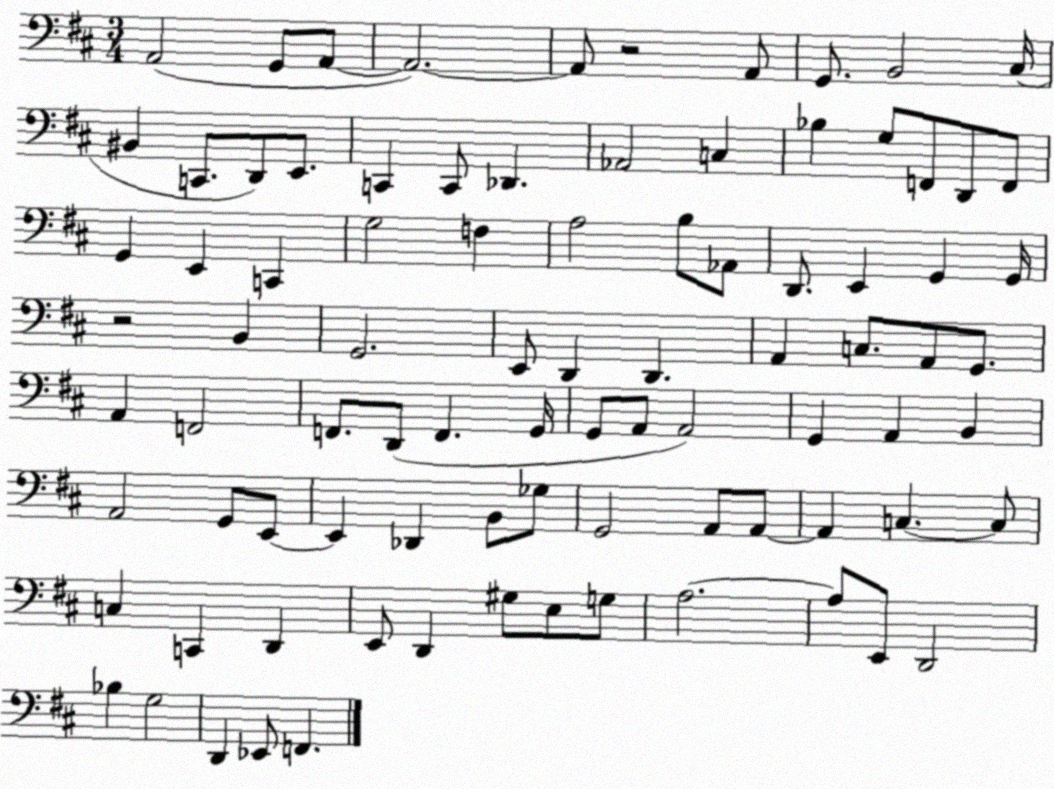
X:1
T:
M:3/4
L:1/8
K:D clef=bass
(A,,4 G,, A,,- | A,,6-) | A,, z4 A,, | G,,3/2 B,,4 (C,/2 |
^B,,2 =C,,3/2 D,,) E,,3/2 | =C,,2 =C,, _D,,3 | _A,,4 =C,2 | _B,2 G, =F,, D,, =F,, |
G,,2 E,,2 =C,,2 | G,4 =F,2 | A,4 B, _A,, | D,,3/2 E,,2 G,,2 G,,/2 |
z4 B,,2 | G,,6 | E,, D,,2 D,,3 | A,,2 =C,3/2 A,, G,,3/2 |
A,,2 =F,,4 | =F,,3/2 (D,, =F,,3 G,,/2 | G,, A,, A,,4) | G,,2 A,,2 B,,2 |
A,,4 G,, E,,- | E,,2 _D,,2 B,, _G, | G,,4 A,, A,,- | A,,2 =C,3- =C, |
=C,2 =C,,2 D,,2 | E,, D,,2 ^G, E, =G, | A,6- | A, E,, D,,4 |
_B,2 G,4 | D,,2 _E,, =F,,3 |]